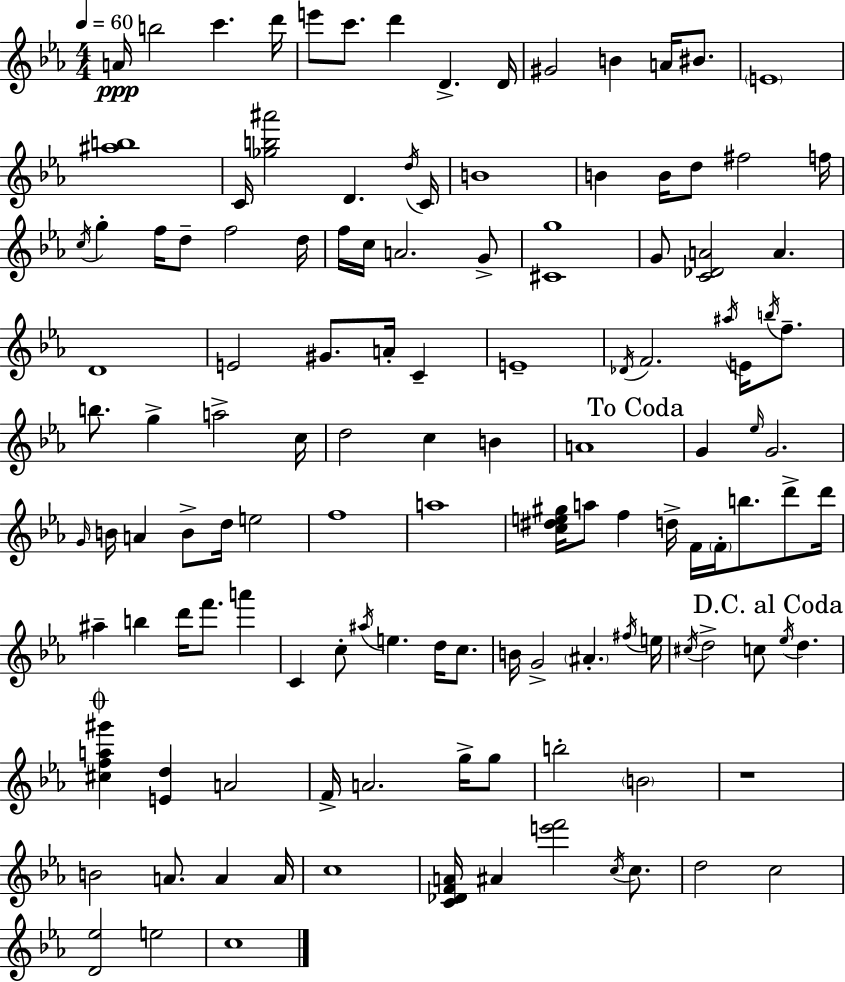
A4/s B5/h C6/q. D6/s E6/e C6/e. D6/q D4/q. D4/s G#4/h B4/q A4/s B#4/e. E4/w [A#5,B5]/w C4/s [Gb5,B5,A#6]/h D4/q. {D5/s} C4/s B4/w B4/q B4/s D5/e F#5/h F5/s {C5/s} G5/q F5/s D5/e F5/h D5/s F5/s C5/s A4/h. G4/e [C#4,G5]/w G4/e [C4,Db4,A4]/h A4/q. D4/w E4/h G#4/e. A4/s C4/q E4/w {Db4/s} F4/h. {A#5/s} E4/s {B5/s} F5/e. B5/e. G5/q A5/h C5/s D5/h C5/q B4/q A4/w G4/q {Eb5/s} G4/h. {G4/s} B4/s A4/q B4/e D5/s E5/h F5/w A5/w [C5,D#5,E5,G#5]/s A5/e F5/q D5/s F4/s F4/s B5/e. D6/e D6/s A#5/q B5/q D6/s F6/e. A6/q C4/q C5/e {A#5/s} E5/q. D5/s C5/e. B4/s G4/h A#4/q. {F#5/s} E5/s {C#5/s} D5/h C5/e {Eb5/s} D5/q. [C#5,F5,A5,G#6]/q [E4,D5]/q A4/h F4/s A4/h. G5/s G5/e B5/h B4/h R/w B4/h A4/e. A4/q A4/s C5/w [C4,Db4,F4,A4]/s A#4/q [E6,F6]/h {C5/s} C5/e. D5/h C5/h [D4,Eb5]/h E5/h C5/w